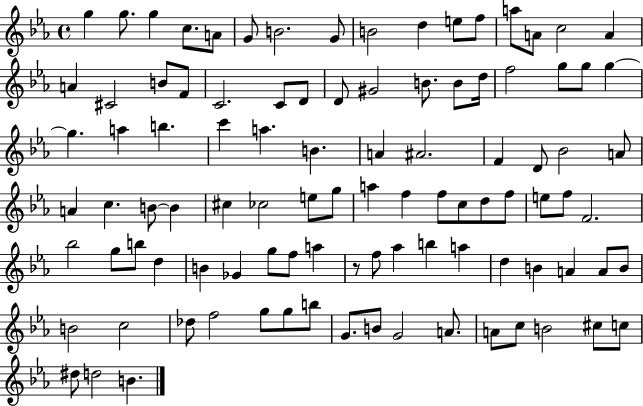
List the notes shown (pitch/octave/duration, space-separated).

G5/q G5/e. G5/q C5/e. A4/e G4/e B4/h. G4/e B4/h D5/q E5/e F5/e A5/e A4/e C5/h A4/q A4/q C#4/h B4/e F4/e C4/h. C4/e D4/e D4/e G#4/h B4/e. B4/e D5/s F5/h G5/e G5/e G5/q G5/q. A5/q B5/q. C6/q A5/q. B4/q. A4/q A#4/h. F4/q D4/e Bb4/h A4/e A4/q C5/q. B4/e B4/q C#5/q Cb5/h E5/e G5/e A5/q F5/q F5/e C5/e D5/e F5/e E5/e F5/e F4/h. Bb5/h G5/e B5/e D5/q B4/q Gb4/q G5/e F5/e A5/q R/e F5/e Ab5/q B5/q A5/q D5/q B4/q A4/q A4/e B4/e B4/h C5/h Db5/e F5/h G5/e G5/e B5/e G4/e. B4/e G4/h A4/e. A4/e C5/e B4/h C#5/e C5/e D#5/e D5/h B4/q.